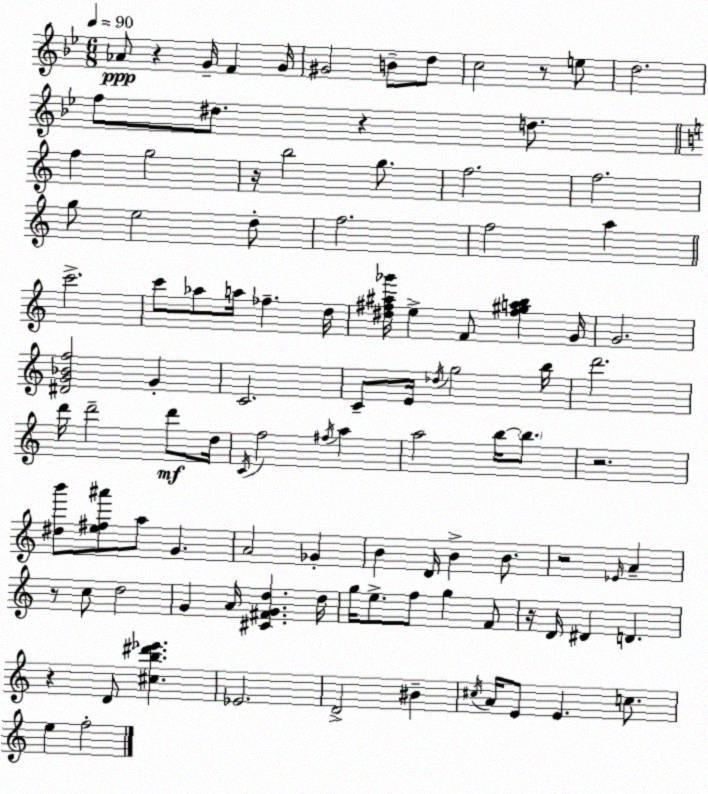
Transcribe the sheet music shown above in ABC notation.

X:1
T:
M:6/8
L:1/8
Q:1/4=90
K:Bb
!ppp!_A z2 !tenuto!G/2 F2 G/2 | ^G4 !tenuto!=B d | c4 z =e | d6 |
f ^d3/2 z2 =d3/2 ||
K:Am
f2 g4 | z/2 b4 g3/2 | f6 | f6 |
g e4 .d | f6 | f4 a2 ||
K:C
!accent!c'6 | c' _a =a/2 !tenuto!_f3 d/2 | [^d^f^a_g']/2 !accent!e2 =F [^f^g=ab]2 =G/2 | G6 |
[^DG_Bf]4 .G2 | C6 | !tenuto!C E/2 {/_d/2} g4 b/2 | d'6 |
d'/2 !tenuto!d'4 !mf!d' d/2 | {/C/2} f4 {/^f/2} a2 | a4 b/2- b3/2 | z6 |
[^db'] [e^f^a'] =a G3 | A4 ._G2 | B2 D/2 !accent!B2 B3/2 | z4 {_E/2} !tenuto!A2 |
z c d4 | G2 A/2 [^C^FGd]3 d/2 | g/2 !accent!e3/2 f g2 F | z/2 D/2 ^D2 =D3 |
z2 D [^cb^d'_e']3 | _E6 | !accent!D4 !tenuto!^B2 | {/^c/2} A/2 E E3 =c3/2 |
e2 .f4 |]